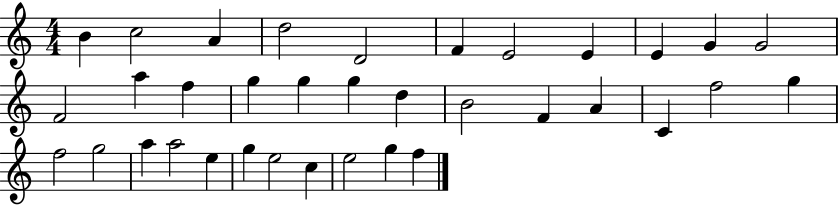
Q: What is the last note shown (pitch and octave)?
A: F5